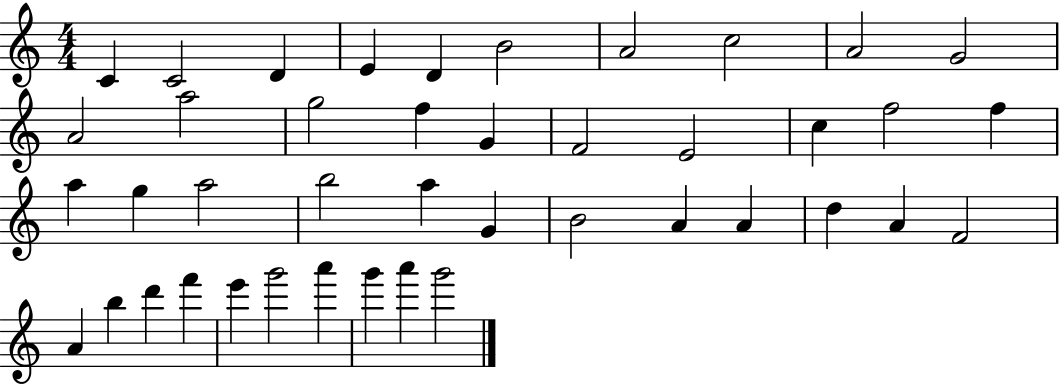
C4/q C4/h D4/q E4/q D4/q B4/h A4/h C5/h A4/h G4/h A4/h A5/h G5/h F5/q G4/q F4/h E4/h C5/q F5/h F5/q A5/q G5/q A5/h B5/h A5/q G4/q B4/h A4/q A4/q D5/q A4/q F4/h A4/q B5/q D6/q F6/q E6/q G6/h A6/q G6/q A6/q G6/h